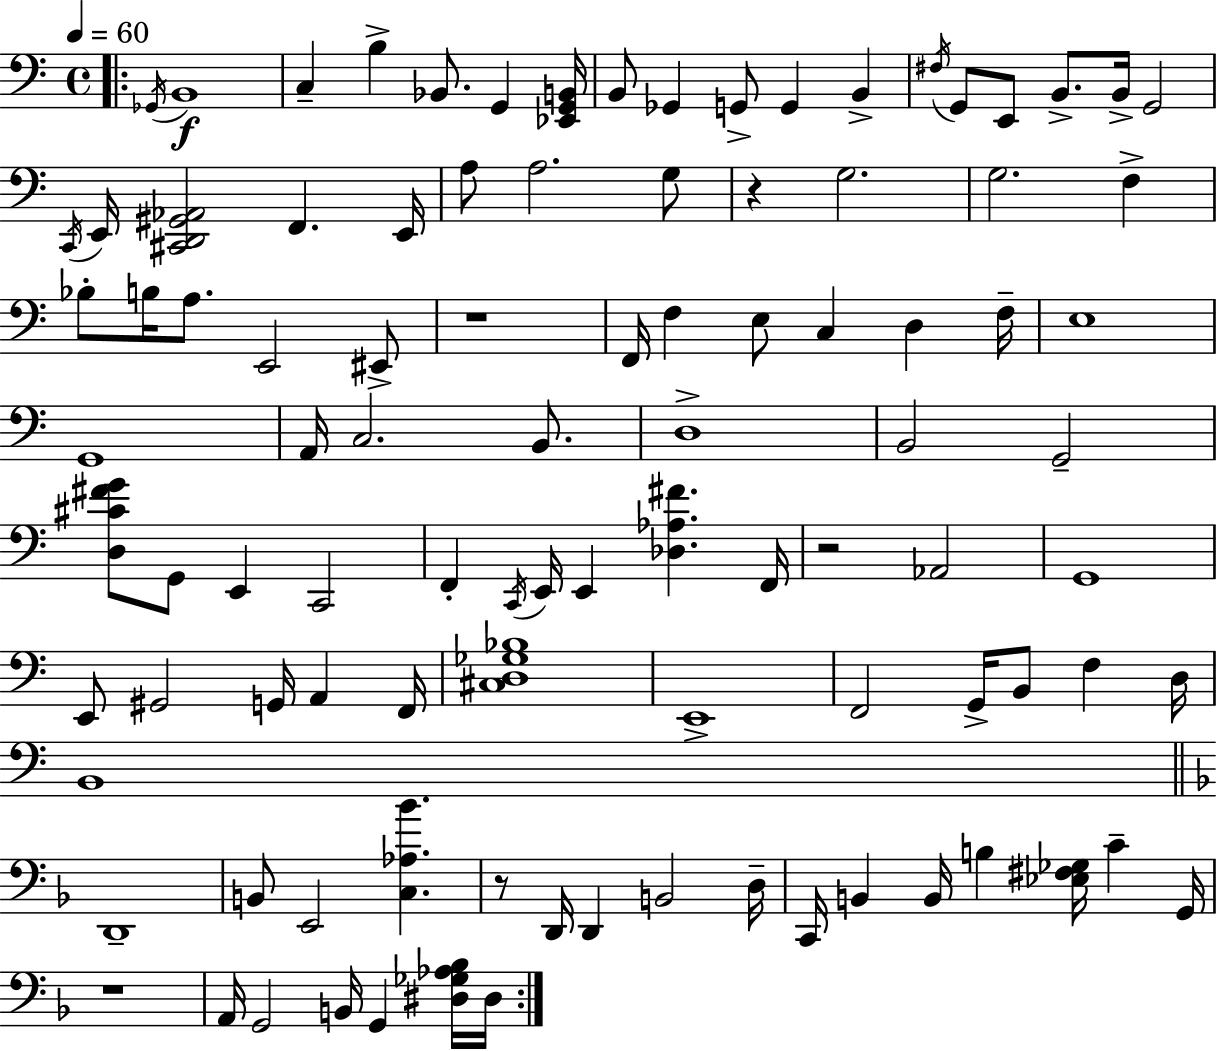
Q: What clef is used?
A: bass